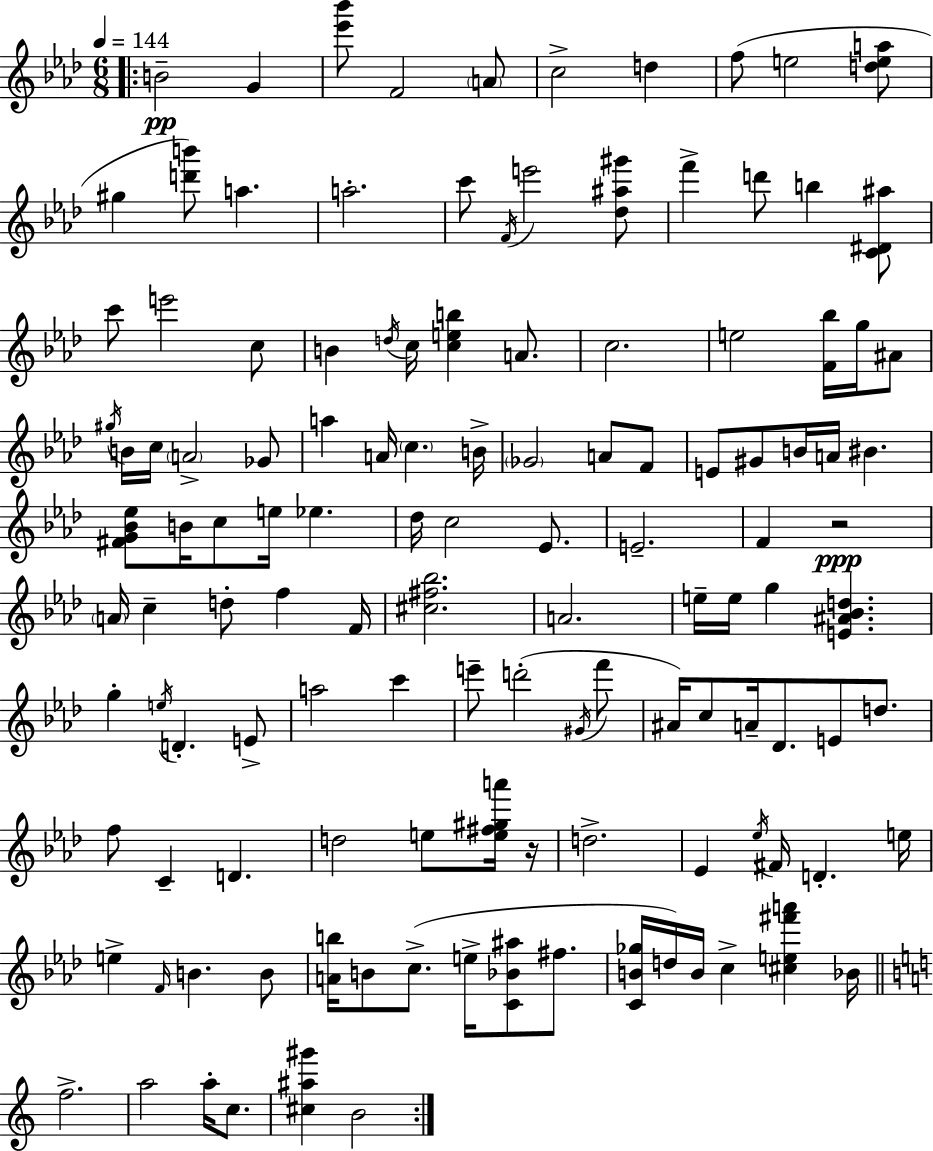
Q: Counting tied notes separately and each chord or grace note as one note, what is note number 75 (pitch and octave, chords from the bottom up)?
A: E5